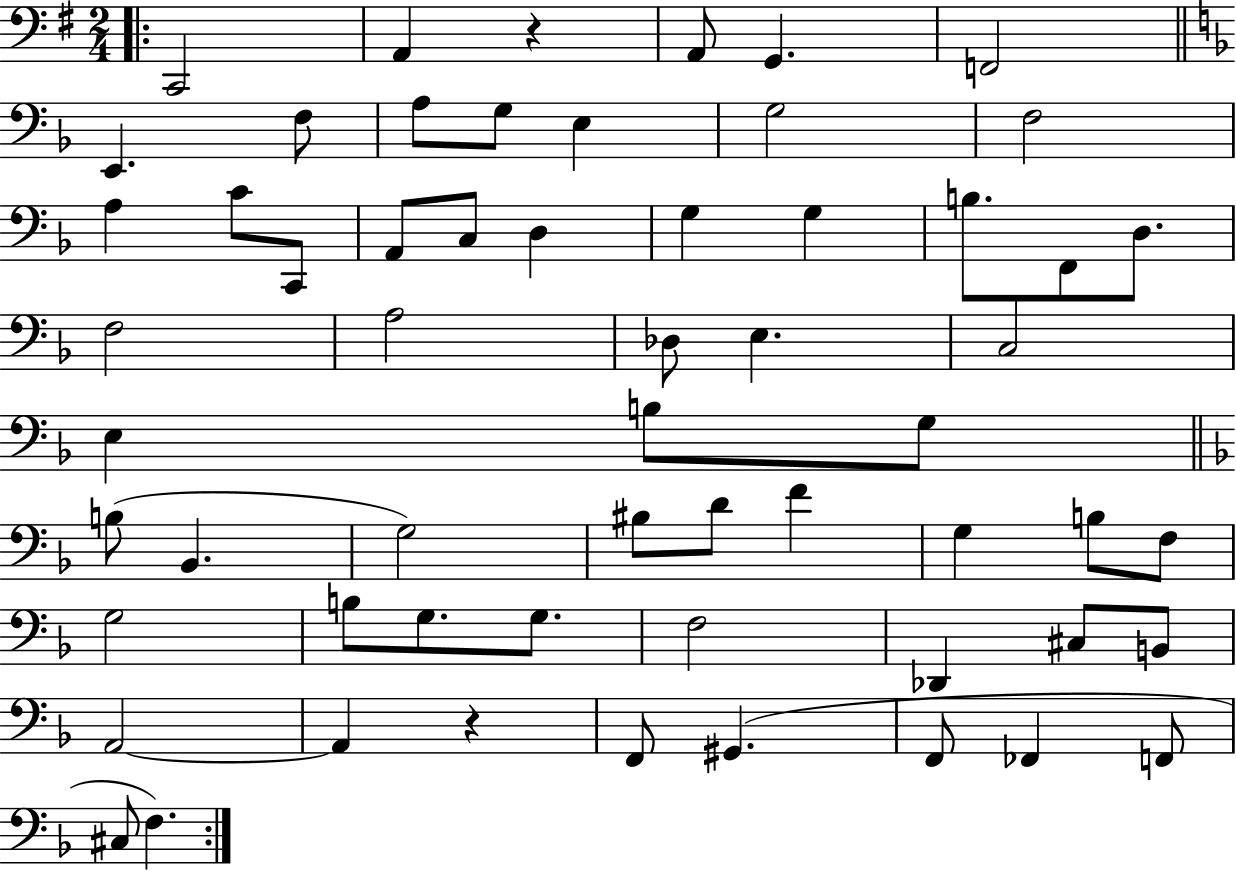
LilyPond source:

{
  \clef bass
  \numericTimeSignature
  \time 2/4
  \key g \major
  \repeat volta 2 { \bar ".|:" c,2 | a,4 r4 | a,8 g,4. | f,2 | \break \bar "||" \break \key f \major e,4. f8 | a8 g8 e4 | g2 | f2 | \break a4 c'8 c,8 | a,8 c8 d4 | g4 g4 | b8. f,8 d8. | \break f2 | a2 | des8 e4. | c2 | \break e4 b8 g8 | \bar "||" \break \key f \major b8( bes,4. | g2) | bis8 d'8 f'4 | g4 b8 f8 | \break g2 | b8 g8. g8. | f2 | des,4 cis8 b,8 | \break a,2~ | a,4 r4 | f,8 gis,4.( | f,8 fes,4 f,8 | \break cis8 f4.) | }
}